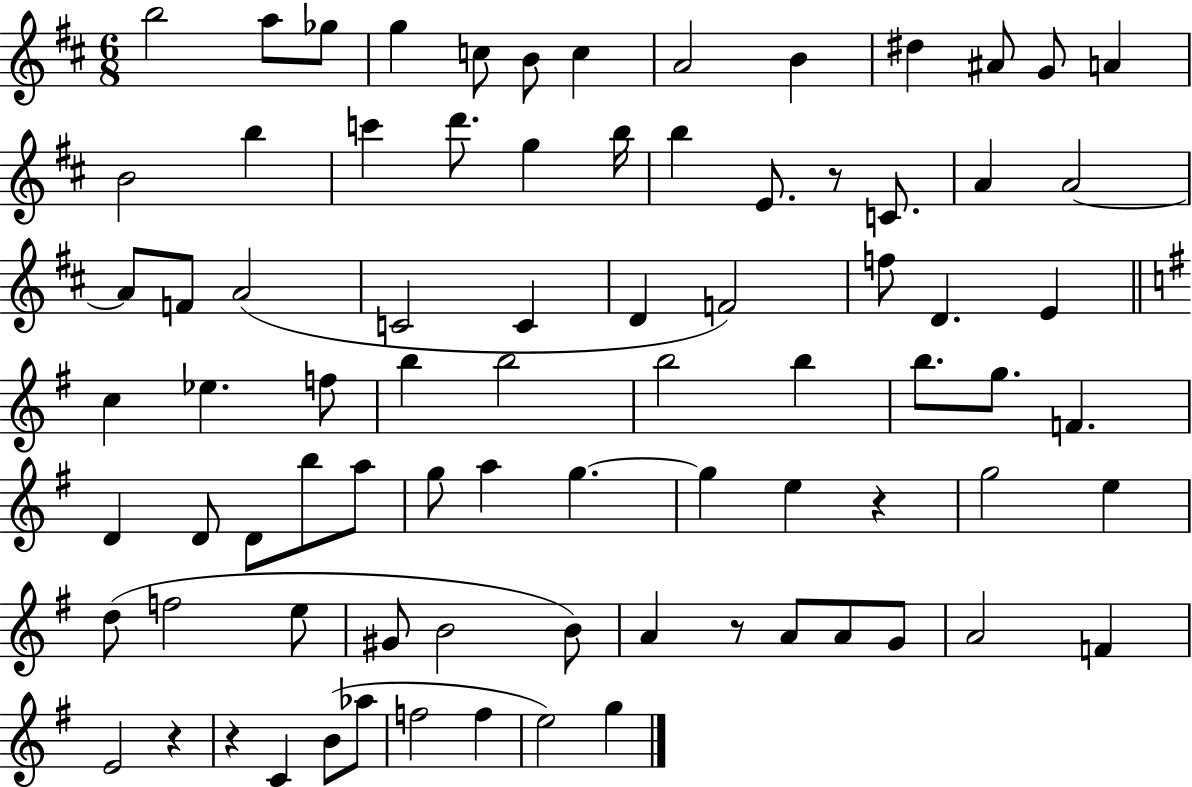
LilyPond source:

{
  \clef treble
  \numericTimeSignature
  \time 6/8
  \key d \major
  b''2 a''8 ges''8 | g''4 c''8 b'8 c''4 | a'2 b'4 | dis''4 ais'8 g'8 a'4 | \break b'2 b''4 | c'''4 d'''8. g''4 b''16 | b''4 e'8. r8 c'8. | a'4 a'2~ | \break a'8 f'8 a'2( | c'2 c'4 | d'4 f'2) | f''8 d'4. e'4 | \break \bar "||" \break \key g \major c''4 ees''4. f''8 | b''4 b''2 | b''2 b''4 | b''8. g''8. f'4. | \break d'4 d'8 d'8 b''8 a''8 | g''8 a''4 g''4.~ | g''4 e''4 r4 | g''2 e''4 | \break d''8( f''2 e''8 | gis'8 b'2 b'8) | a'4 r8 a'8 a'8 g'8 | a'2 f'4 | \break e'2 r4 | r4 c'4 b'8( aes''8 | f''2 f''4 | e''2) g''4 | \break \bar "|."
}